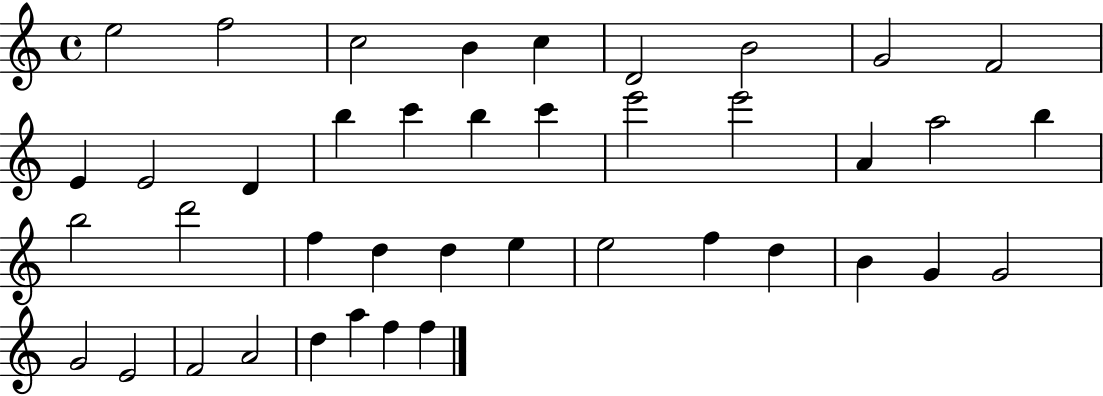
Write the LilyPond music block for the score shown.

{
  \clef treble
  \time 4/4
  \defaultTimeSignature
  \key c \major
  e''2 f''2 | c''2 b'4 c''4 | d'2 b'2 | g'2 f'2 | \break e'4 e'2 d'4 | b''4 c'''4 b''4 c'''4 | e'''2 e'''2 | a'4 a''2 b''4 | \break b''2 d'''2 | f''4 d''4 d''4 e''4 | e''2 f''4 d''4 | b'4 g'4 g'2 | \break g'2 e'2 | f'2 a'2 | d''4 a''4 f''4 f''4 | \bar "|."
}